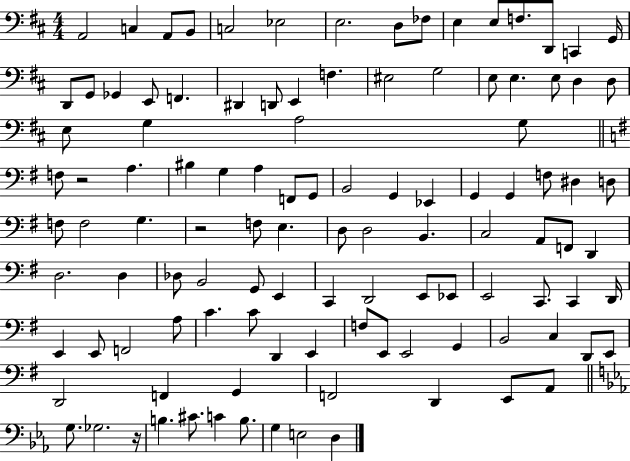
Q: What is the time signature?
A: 4/4